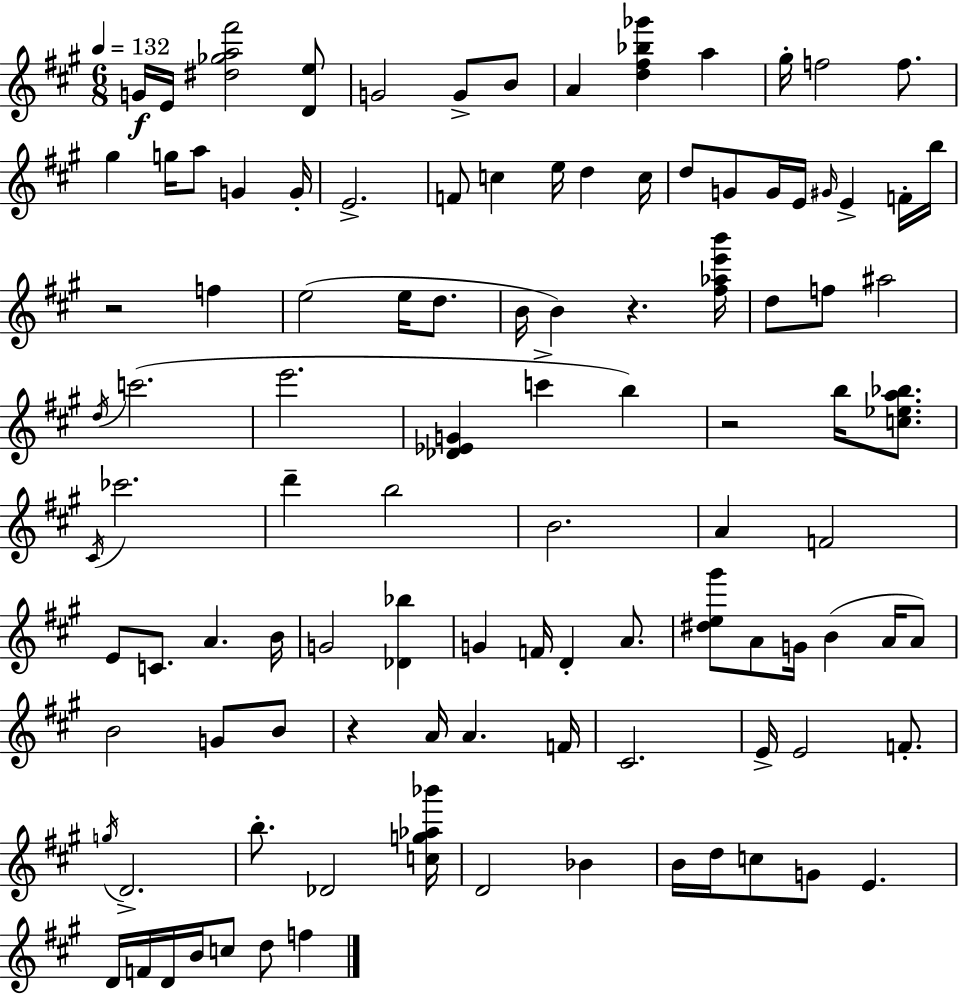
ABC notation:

X:1
T:
M:6/8
L:1/8
Q:1/4=132
K:A
!f!=G/2 E/2 [^d_gaf']4 [=De] | =G4 !accent!=G B | A2 [df_b_g']2 a2 | .g/2 =f4 =f3/2 |
g2 =g/2 a =G2 .=G/2 | !accent!E6 | =F =c2 e/2 d2 =c/2 | d =G =G/2 E/2 {^G/2} !accent!E2 .=F/2 b/2 |
z4 =f2 | (e4 e/2 d3/2 | B/2 B2) z3 [f_ae'b']/2 | d =f ^a4 |
{/d/2} (=c'6 | e'6 | [_D_E=G]2 !accent!=c'2 b2) | z4 b/2 [=c_ea_b]3/2 |
{/C/2} _c'6 | !tenuto!d'2 b4 | B6 | A2 =F4 |
E =C3/2 A3 B/2 | =G4 [_D_b]2 | =G2 =F/2 .D2 A3/2 | [^deg'] A =G/2 (B2 A/2 A) |
B4 =G B | z2 A/2 A3 =F/2 | C6 | !accent!E/2 E4 .=F3/2 |
{/=g/2} !accent!D6 | .b3/2 _D4 [=c=g_a_b']/2 | D4 _B2 | B/2 d/2 =c =G E3 |
D/2 =F/2 D/2 B/2 =c d =f2 |]